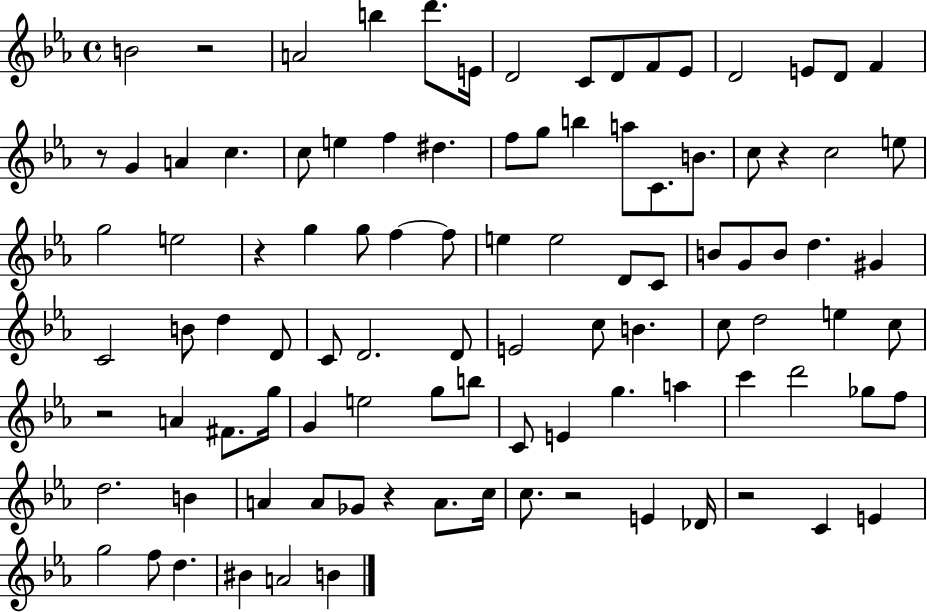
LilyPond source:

{
  \clef treble
  \time 4/4
  \defaultTimeSignature
  \key ees \major
  b'2 r2 | a'2 b''4 d'''8. e'16 | d'2 c'8 d'8 f'8 ees'8 | d'2 e'8 d'8 f'4 | \break r8 g'4 a'4 c''4. | c''8 e''4 f''4 dis''4. | f''8 g''8 b''4 a''8 c'8. b'8. | c''8 r4 c''2 e''8 | \break g''2 e''2 | r4 g''4 g''8 f''4~ f''8 | e''4 e''2 d'8 c'8 | b'8 g'8 b'8 d''4. gis'4 | \break c'2 b'8 d''4 d'8 | c'8 d'2. d'8 | e'2 c''8 b'4. | c''8 d''2 e''4 c''8 | \break r2 a'4 fis'8. g''16 | g'4 e''2 g''8 b''8 | c'8 e'4 g''4. a''4 | c'''4 d'''2 ges''8 f''8 | \break d''2. b'4 | a'4 a'8 ges'8 r4 a'8. c''16 | c''8. r2 e'4 des'16 | r2 c'4 e'4 | \break g''2 f''8 d''4. | bis'4 a'2 b'4 | \bar "|."
}